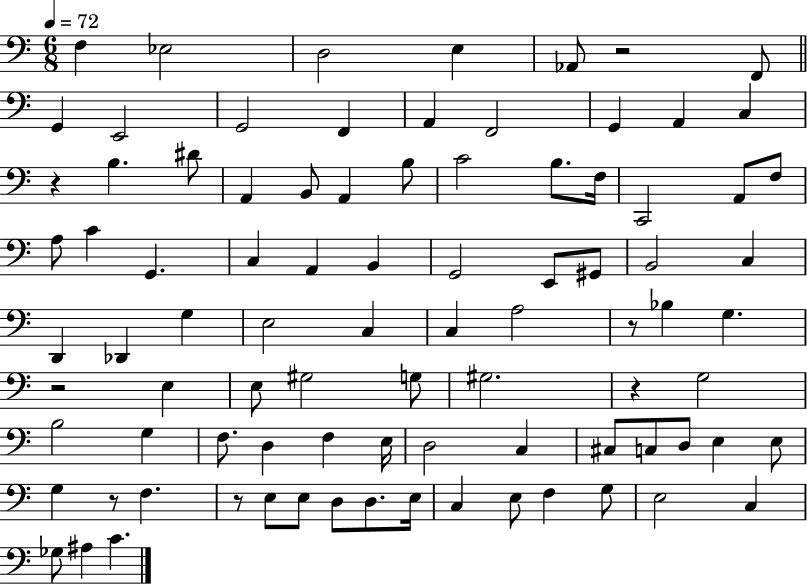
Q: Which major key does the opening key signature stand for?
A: C major